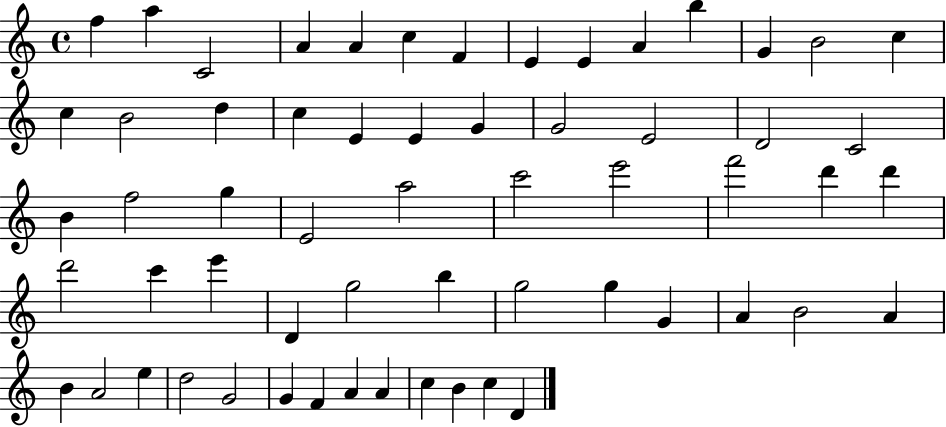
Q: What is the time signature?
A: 4/4